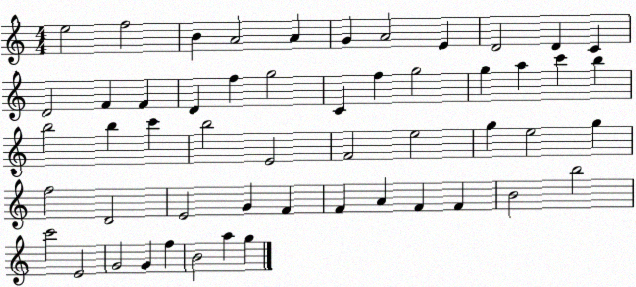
X:1
T:
M:4/4
L:1/8
K:C
e4 f4 | B2 A4 A2 | G2 A4 E2 | D4 D2 C2 |
D4 F2 F2 | D2 f2 g4 | C2 f2 g4 | g2 a2 c'2 b2 |
b4 b2 c'2 | b4 E4 | F4 e4 | g2 e4 g2 |
f4 D4 | E4 G2 F2 | F2 A2 F2 F2 | B4 b4 |
c'4 E4 | G4 G2 f2 | B4 a2 g2 |]